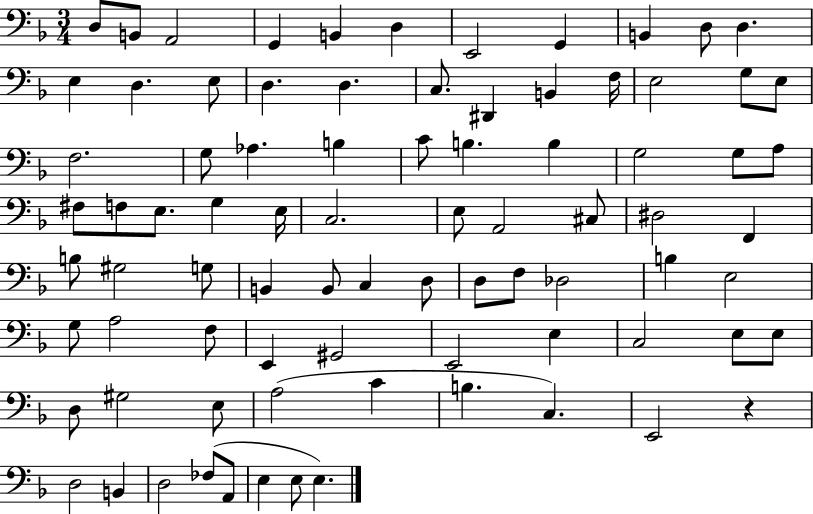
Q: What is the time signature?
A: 3/4